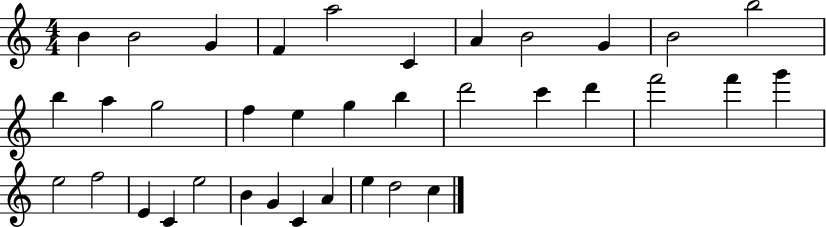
{
  \clef treble
  \numericTimeSignature
  \time 4/4
  \key c \major
  b'4 b'2 g'4 | f'4 a''2 c'4 | a'4 b'2 g'4 | b'2 b''2 | \break b''4 a''4 g''2 | f''4 e''4 g''4 b''4 | d'''2 c'''4 d'''4 | f'''2 f'''4 g'''4 | \break e''2 f''2 | e'4 c'4 e''2 | b'4 g'4 c'4 a'4 | e''4 d''2 c''4 | \break \bar "|."
}